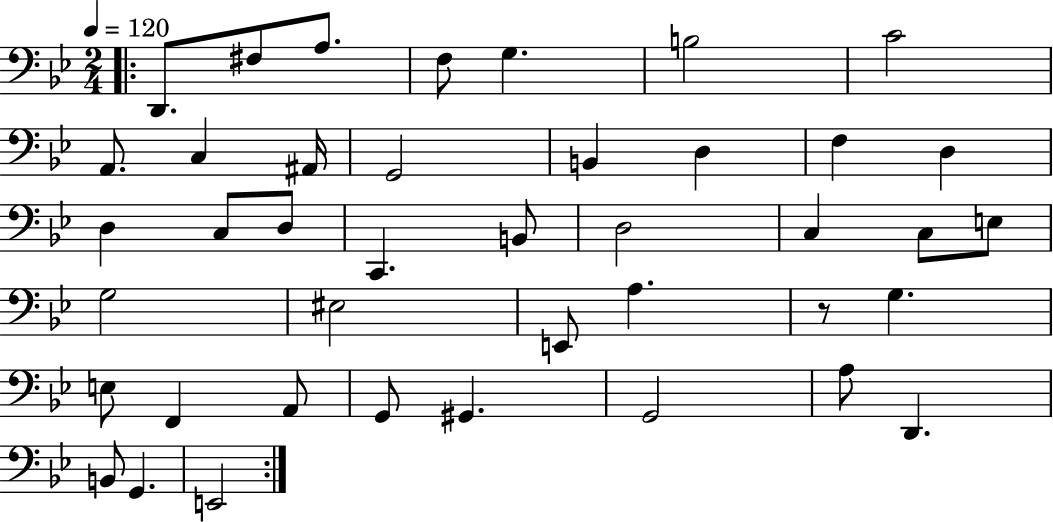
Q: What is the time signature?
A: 2/4